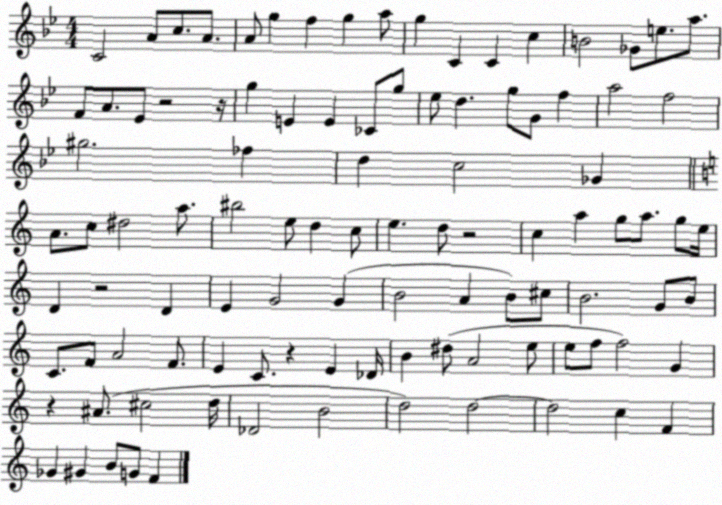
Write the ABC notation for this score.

X:1
T:
M:4/4
L:1/8
K:Bb
C4 A c3/2 A3/2 | A g2 f2 g2 a | g2 C2 C2 c2 | =B4 _G =e3/2 a3/2 |
F A3/2 E z4 z/2 | g2 =E2 =E2 _C g | e d3 g G f2 | a4 f4 |
^g6 _f2 | d2 c4 _G2 ||
K:Am
A3/2 c ^d4 a3/2 | ^b4 e d2 c | e3 d z4 | c2 a2 g a3/2 g e/2 |
D2 z4 D2 | E2 G4 (G2 | B4 A2 B) ^c | B6 G B |
C3/2 F A4 F3/2 | E2 C3/2 z2 E2 _D/2 | B2 (^d A4 e | e f f4) G2 |
z2 (^A3/2 ^c4 d/2 | _D4 B4 | d4) d4- | d4 c2 F2 |
_G2 ^G2 B =G F2 |]